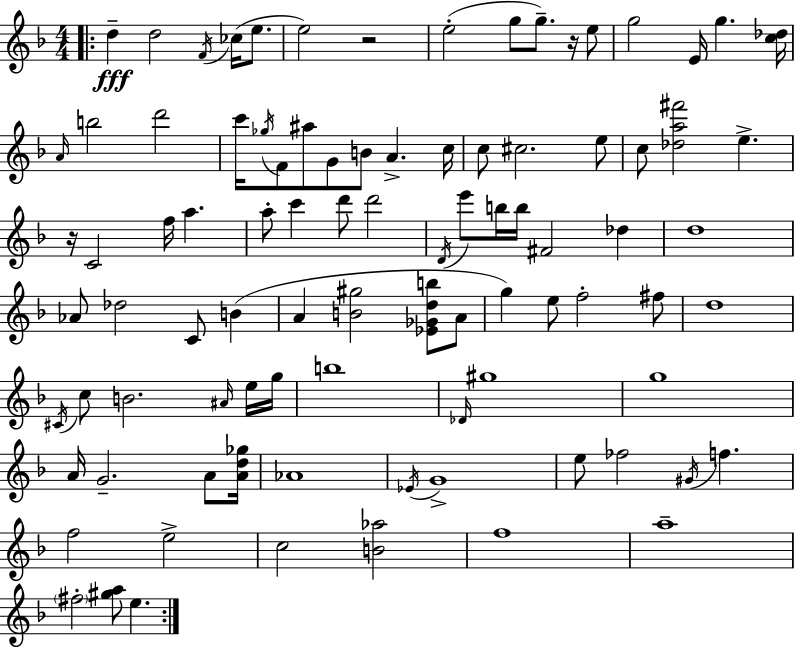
{
  \clef treble
  \numericTimeSignature
  \time 4/4
  \key f \major
  \repeat volta 2 { \bar ".|:" d''4--\fff d''2 \acciaccatura { f'16 }( ces''16 e''8. | e''2) r2 | e''2-.( g''8 g''8.--) r16 e''8 | g''2 e'16 g''4. <c'' des''>16 | \break \grace { a'16 } b''2 d'''2 | c'''16 \acciaccatura { ges''16 } f'8 ais''8 g'8 b'8 a'4.-> c''16 | c''8 cis''2. e''8 | c''8 <des'' a'' fis'''>2 e''4.-> | \break r16 c'2 f''16 a''4. | a''8-. c'''4 d'''8 d'''2 | \acciaccatura { d'16 } e'''8 b''16 b''16 fis'2 des''4 | d''1 | \break aes'8 des''2 c'8 b'4( | a'4 <b' gis''>2 <ees' ges' d'' b''>8 a'8 | g''4) e''8 f''2-. fis''8 | d''1 | \break \acciaccatura { cis'16 } c''8 b'2. \grace { ais'16 } e''16 g''16 | b''1 | \grace { des'16 } gis''1 | g''1 | \break a'16 g'2.-- a'8 <a' d'' ges''>16 | aes'1 | \acciaccatura { ees'16 } g'1-> | e''8 fes''2 \acciaccatura { gis'16 } f''4. | \break f''2 e''2-> | c''2 <b' aes''>2 | f''1 | a''1-- | \break \parenthesize fis''2-. <gis'' a''>8 e''4. | }
}